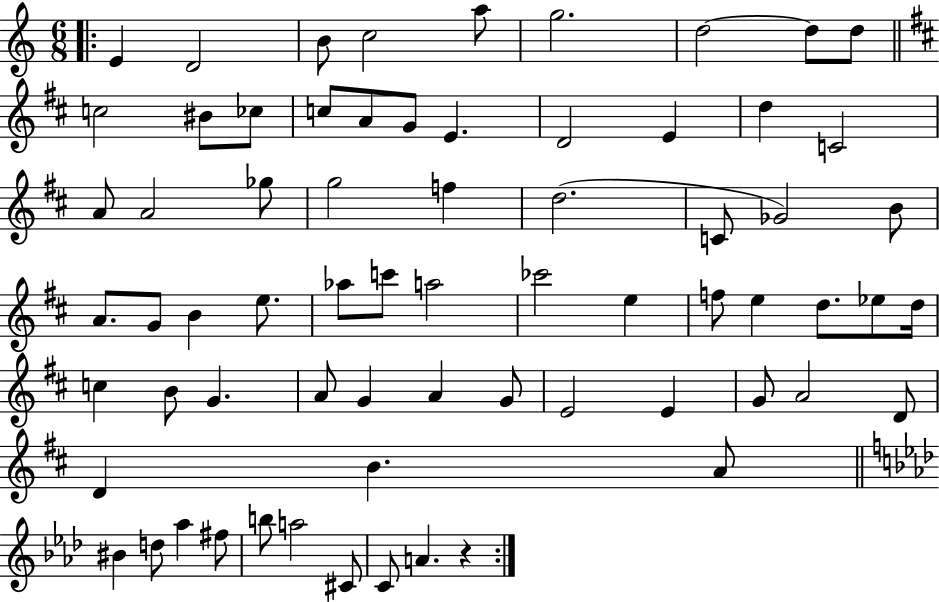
{
  \clef treble
  \numericTimeSignature
  \time 6/8
  \key c \major
  \repeat volta 2 { \bar ".|:" e'4 d'2 | b'8 c''2 a''8 | g''2. | d''2~ d''8 d''8 | \break \bar "||" \break \key d \major c''2 bis'8 ces''8 | c''8 a'8 g'8 e'4. | d'2 e'4 | d''4 c'2 | \break a'8 a'2 ges''8 | g''2 f''4 | d''2.( | c'8 ges'2) b'8 | \break a'8. g'8 b'4 e''8. | aes''8 c'''8 a''2 | ces'''2 e''4 | f''8 e''4 d''8. ees''8 d''16 | \break c''4 b'8 g'4. | a'8 g'4 a'4 g'8 | e'2 e'4 | g'8 a'2 d'8 | \break d'4 b'4. a'8 | \bar "||" \break \key aes \major bis'4 d''8 aes''4 fis''8 | b''8 a''2 cis'8 | c'8 a'4. r4 | }
}